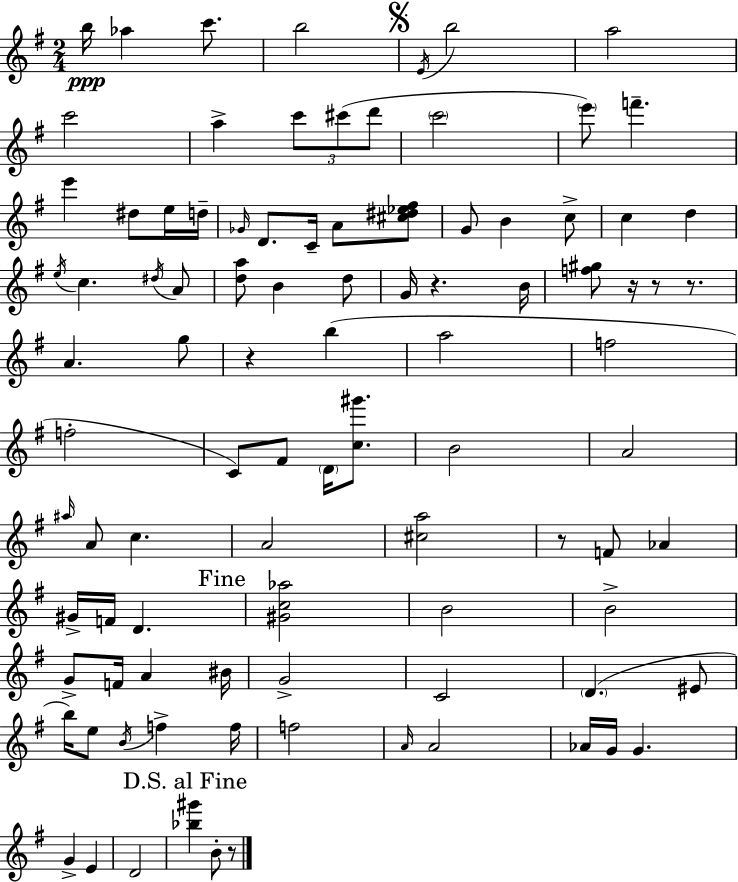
B5/s Ab5/q C6/e. B5/h {E4/s} B5/h A5/h C6/h A5/q 3(C6/e C#6/e D6/e) C6/h E6/e F6/q. E6/q D#5/e E5/s D5/s {Gb4/s} D4/e. C4/s A4/e [C#5,D#5,Eb5,F#5]/e G4/e B4/q C5/e C5/q D5/q {E5/s} C5/q. {D#5/s} A4/e [D5,A5]/e B4/q D5/e G4/s R/q. B4/s [F5,G#5]/e R/s R/e R/e. A4/q. G5/e R/q B5/q A5/h F5/h F5/h C4/e F#4/e D4/s [C5,G#6]/e. B4/h A4/h {A#5/s} A4/e C5/q. A4/h [C#5,A5]/h R/e F4/e Ab4/q G#4/s F4/s D4/q. [G#4,C5,Ab5]/h B4/h B4/h G4/e F4/s A4/q B#4/s G4/h C4/h D4/q. E#4/e B5/s E5/e {B4/s} F5/q F5/s F5/h {A4/s} A4/h Ab4/s G4/s G4/q. G4/q E4/q D4/h [Bb5,G#6]/q B4/e R/e